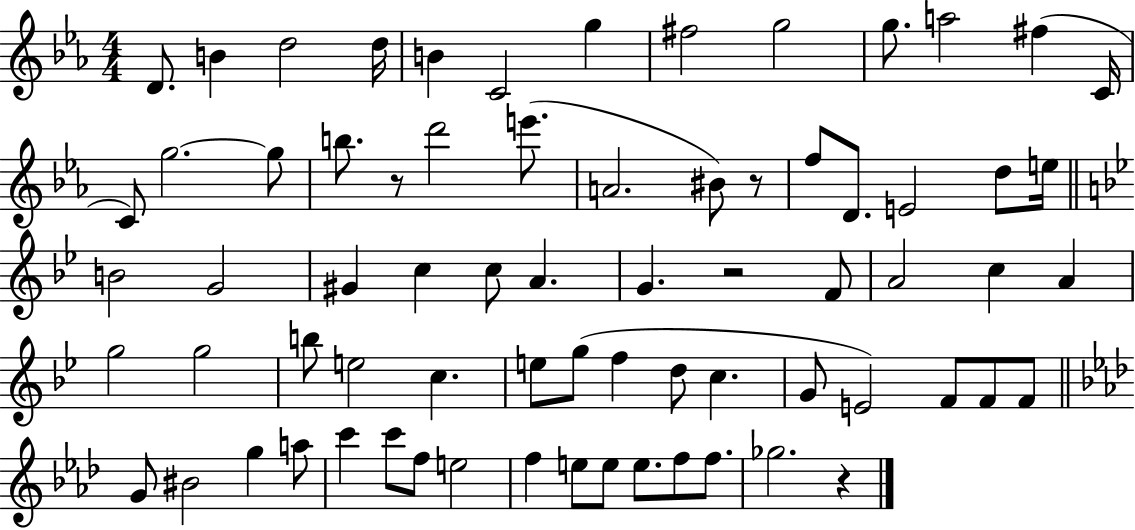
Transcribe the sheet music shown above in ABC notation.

X:1
T:
M:4/4
L:1/8
K:Eb
D3/2 =B2 d4 d/2 | =B2 C4 g2 | ^f4 g4 | g3/2 =a4 (^f2 C/2 |
C) g6- g | =b3/2 z d'4 (=e'3/2 | =A6 ^B) z | f D3/2 =E4 d =e/2 ||
K:Bb
=B4 G4 | ^G2 c2 c A3 | G3 z4 F | A4 c2 A2 |
g4 g4 | =b =e4 c3 | =e (g f2 d c3 | G =E4) F F F ||
K:Ab
G ^B4 g2 =a | c'2 c' f =e4 | f2 =e =e =e3/2 f f3/2 | _g6 z2 |]